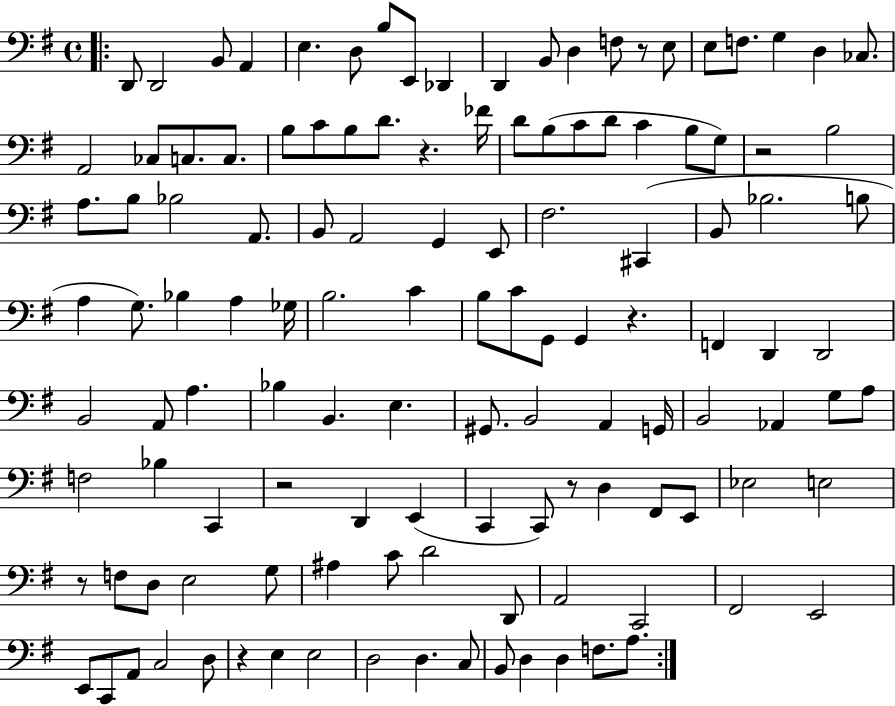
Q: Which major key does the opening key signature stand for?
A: G major